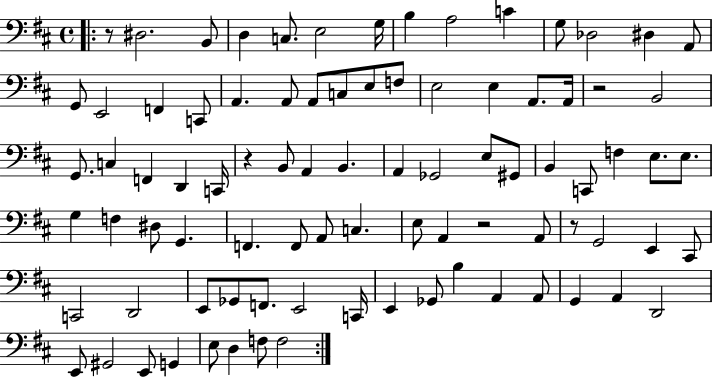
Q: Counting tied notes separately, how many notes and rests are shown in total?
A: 87